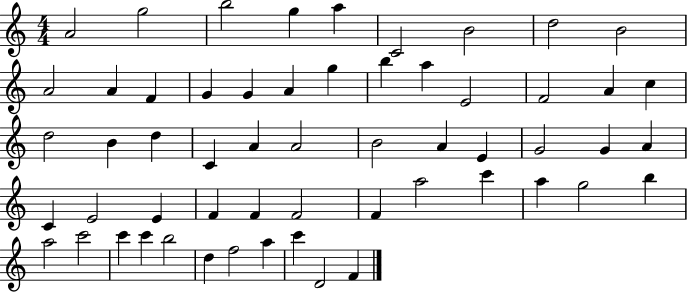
A4/h G5/h B5/h G5/q A5/q C4/h B4/h D5/h B4/h A4/h A4/q F4/q G4/q G4/q A4/q G5/q B5/q A5/q E4/h F4/h A4/q C5/q D5/h B4/q D5/q C4/q A4/q A4/h B4/h A4/q E4/q G4/h G4/q A4/q C4/q E4/h E4/q F4/q F4/q F4/h F4/q A5/h C6/q A5/q G5/h B5/q A5/h C6/h C6/q C6/q B5/h D5/q F5/h A5/q C6/q D4/h F4/q